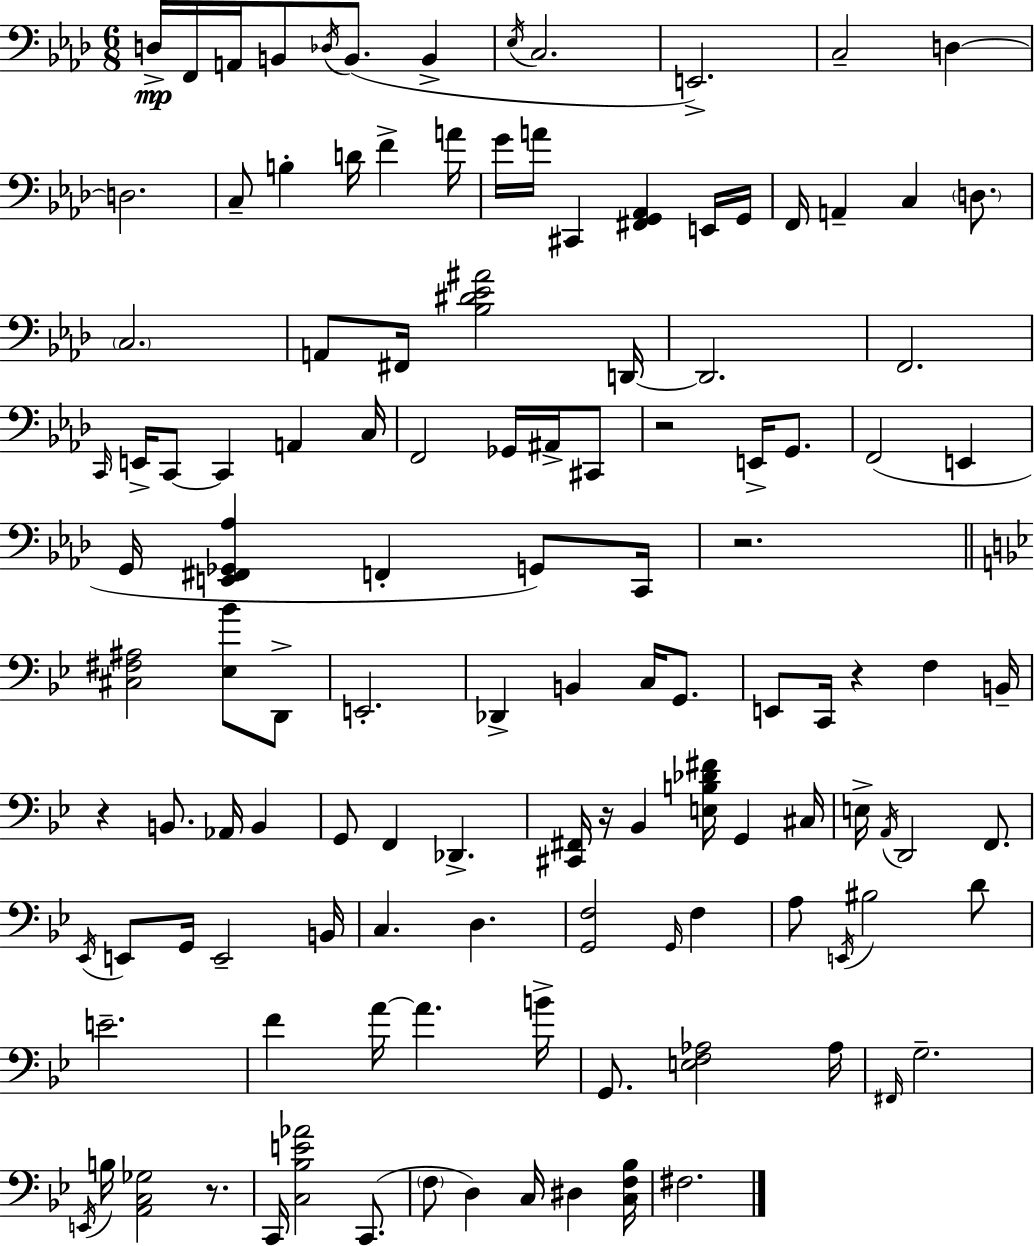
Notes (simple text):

D3/s F2/s A2/s B2/e {Db3/s} B2/e. B2/q {Eb3/s} C3/h. E2/h. C3/h D3/q D3/h. C3/e B3/q D4/s F4/q A4/s G4/s A4/s C#2/q [F#2,G2,Ab2]/q E2/s G2/s F2/s A2/q C3/q D3/e. C3/h. A2/e F#2/s [Bb3,D#4,Eb4,A#4]/h D2/s D2/h. F2/h. {C2/s} E2/s C2/e C2/q A2/q C3/s F2/h Gb2/s A#2/s C#2/e R/h E2/s G2/e. F2/h E2/q G2/s [E2,F#2,Gb2,Ab3]/q F2/q G2/e C2/s R/h. [C#3,F#3,A#3]/h [Eb3,Bb4]/e D2/e E2/h. Db2/q B2/q C3/s G2/e. E2/e C2/s R/q F3/q B2/s R/q B2/e. Ab2/s B2/q G2/e F2/q Db2/q. [C#2,F#2]/s R/s Bb2/q [E3,B3,Db4,F#4]/s G2/q C#3/s E3/s {A2/s} D2/h F2/e. {Eb2/s} E2/e G2/s E2/h B2/s C3/q. D3/q. [G2,F3]/h {G2/s} F3/q A3/e {E2/s} B#3/h D4/e E4/h. F4/q A4/s A4/q. B4/s G2/e. [E3,F3,Ab3]/h Ab3/s {F#2/s} G3/h. {E2/s} B3/s [A2,C3,Gb3]/h R/e. C2/s [C3,Bb3,E4,Ab4]/h C2/e. F3/e D3/q C3/s D#3/q [C3,F3,Bb3]/s F#3/h.